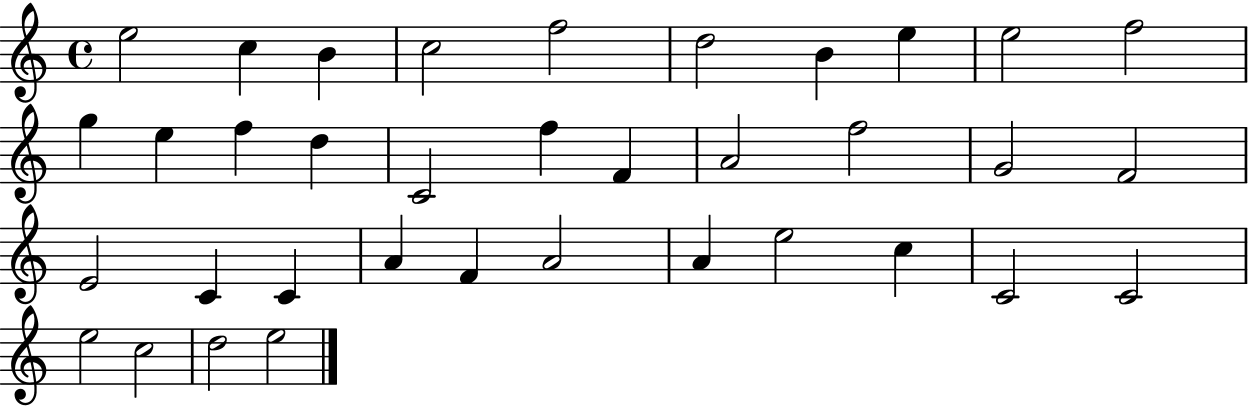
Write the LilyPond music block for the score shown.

{
  \clef treble
  \time 4/4
  \defaultTimeSignature
  \key c \major
  e''2 c''4 b'4 | c''2 f''2 | d''2 b'4 e''4 | e''2 f''2 | \break g''4 e''4 f''4 d''4 | c'2 f''4 f'4 | a'2 f''2 | g'2 f'2 | \break e'2 c'4 c'4 | a'4 f'4 a'2 | a'4 e''2 c''4 | c'2 c'2 | \break e''2 c''2 | d''2 e''2 | \bar "|."
}